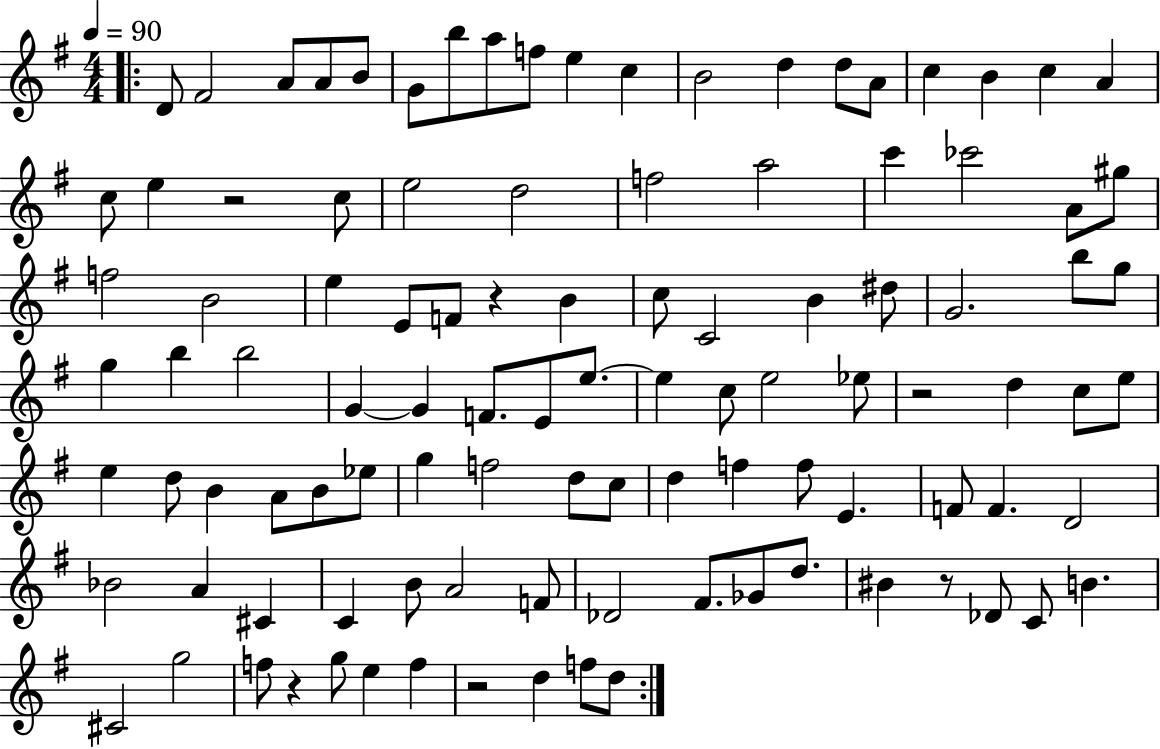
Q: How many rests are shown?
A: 6